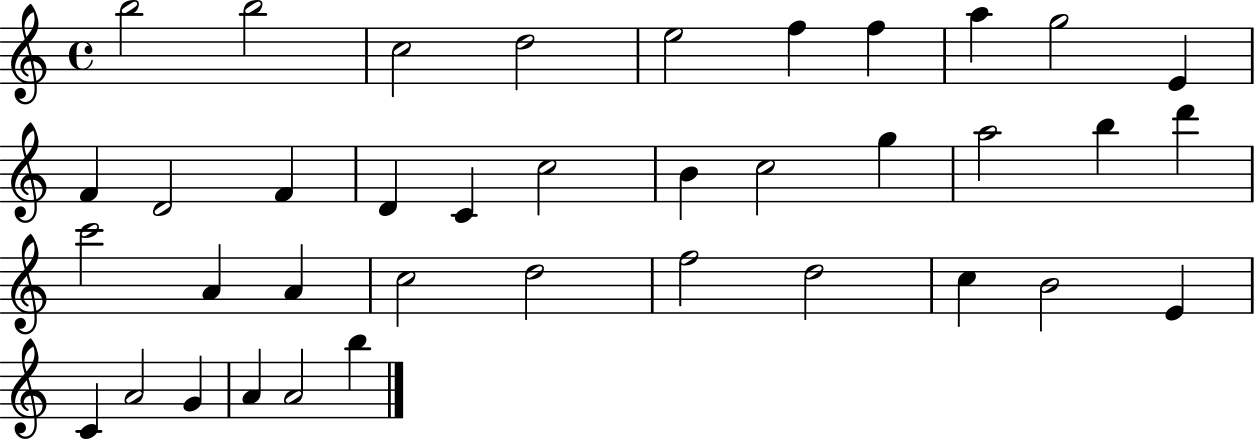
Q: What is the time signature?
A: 4/4